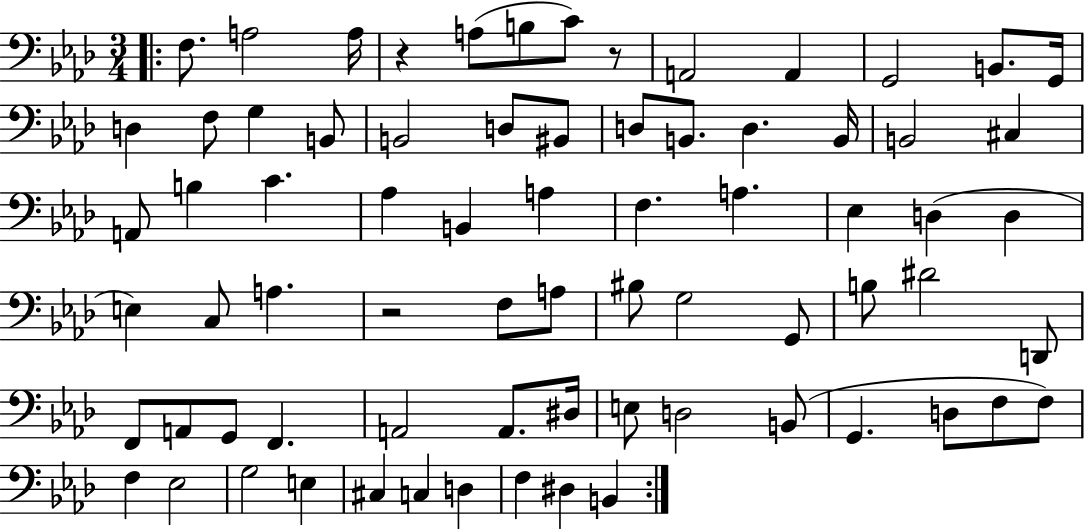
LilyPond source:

{
  \clef bass
  \numericTimeSignature
  \time 3/4
  \key aes \major
  \repeat volta 2 { \bar ".|:" f8. a2 a16 | r4 a8( b8 c'8) r8 | a,2 a,4 | g,2 b,8. g,16 | \break d4 f8 g4 b,8 | b,2 d8 bis,8 | d8 b,8. d4. b,16 | b,2 cis4 | \break a,8 b4 c'4. | aes4 b,4 a4 | f4. a4. | ees4 d4( d4 | \break e4) c8 a4. | r2 f8 a8 | bis8 g2 g,8 | b8 dis'2 d,8 | \break f,8 a,8 g,8 f,4. | a,2 a,8. dis16 | e8 d2 b,8( | g,4. d8 f8 f8) | \break f4 ees2 | g2 e4 | cis4 c4 d4 | f4 dis4 b,4 | \break }
}